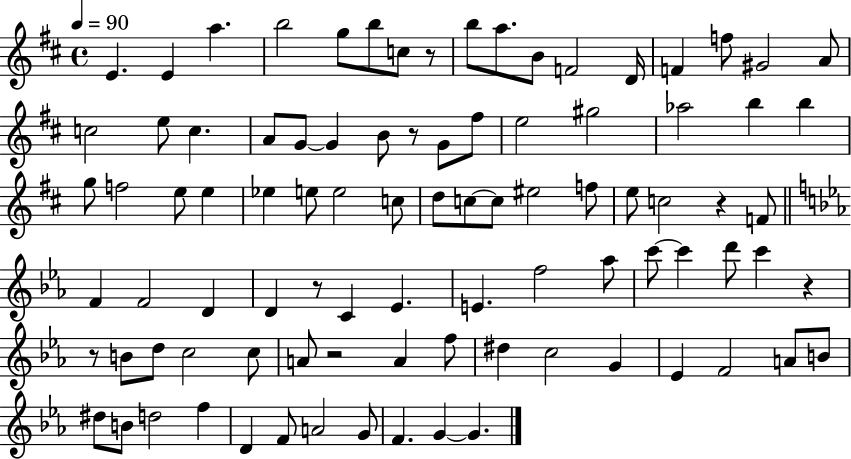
{
  \clef treble
  \time 4/4
  \defaultTimeSignature
  \key d \major
  \tempo 4 = 90
  e'4. e'4 a''4. | b''2 g''8 b''8 c''8 r8 | b''8 a''8. b'8 f'2 d'16 | f'4 f''8 gis'2 a'8 | \break c''2 e''8 c''4. | a'8 g'8~ g'4 b'8 r8 g'8 fis''8 | e''2 gis''2 | aes''2 b''4 b''4 | \break g''8 f''2 e''8 e''4 | ees''4 e''8 e''2 c''8 | d''8 c''8~ c''8 eis''2 f''8 | e''8 c''2 r4 f'8 | \break \bar "||" \break \key ees \major f'4 f'2 d'4 | d'4 r8 c'4 ees'4. | e'4. f''2 aes''8 | c'''8~ c'''4 d'''8 c'''4 r4 | \break r8 b'8 d''8 c''2 c''8 | a'8 r2 a'4 f''8 | dis''4 c''2 g'4 | ees'4 f'2 a'8 b'8 | \break dis''8 b'8 d''2 f''4 | d'4 f'8 a'2 g'8 | f'4. g'4~ g'4. | \bar "|."
}